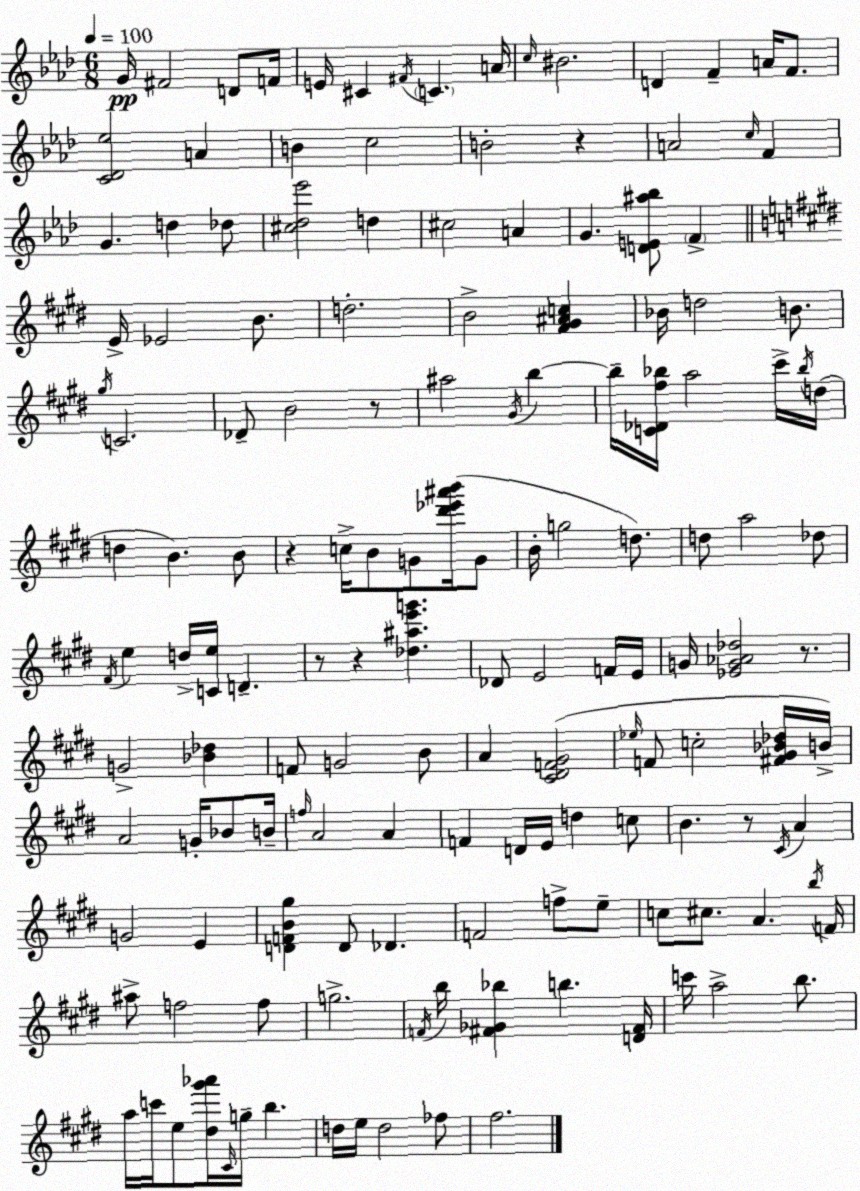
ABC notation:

X:1
T:
M:6/8
L:1/8
Q:1/4=100
K:Fm
!pp!G/2 ^F4 =D =F/2 | =E/2 ^C2 {/^F/2} =C3 =A/2 | {c/2} ^B6 | =D2 !tenuto!F2 =A/2 F3/2 |
[CDe]4 =A2 | =B2 c4 | .=B4 z2 | =A4 {c/2} F2 |
G3 =d2 _d | [^cde']4 =d2 | ^c4 =A2 | G3 [=D=E^ab] !accent!F2 ||
K:E
!accent!E/2 _E4 B3/2 | .=d6 | !accent!B4 [FG^A=c]2 | _B/2 =d4 =B3/2 |
{/g/2} =C6 | !tenuto!_D B4 z | ^a4 {/G/2} b2- | !tenuto!b/2 [=C_Df_b]/2 a4 !accent!^c'/2 {/_b/2} (=d/2 |
=d2 B3) B | z2 !accent!=c/2 B =G ([d'_e'^a'b']/2 =G | .B/2 =g4 =d3/2) | =d a4 _d |
{/F/2} e2 !accent!=d/2 [=Ce]/2 !tenuto!=D3 | z z2 [_d^ae'=g']3 | _D E4 =F/2 E/2 | =G/2 [_E=G_A_d]4 z3/2 |
!accent!=G4 [_B_d]2 | =F =G4 B | A2 ([CD=FG]4 | {_e/2} =F .=c4 [^FG_B_d]/2 !accent!=B/2) |
A4 .=G/2 _B !tenuto!=B/2 | {=f/2} A4 A2 | =F2 =D/2 E/2 =d2 =c | B3 z {/C/2} A2 |
=G4 E2 | [=D=FBg]2 =D _D3 | =F4 !accent!=f !tenuto!e | =c ^c3/2 A3 {/b/2} =F/2 |
!accent!^a =f4 =f | !accent!=g6 | {/=F/2} b/2 [^F_G_b]2 =b3 [=D^F]/2 | =c'/2 !accent!a4 b3/2 |
a/2 =c'/2 e [dg'_a']/2 {^C/2} !tenuto!=g/2 b3 | =d/2 e/2 =d4 _f | f6 |]